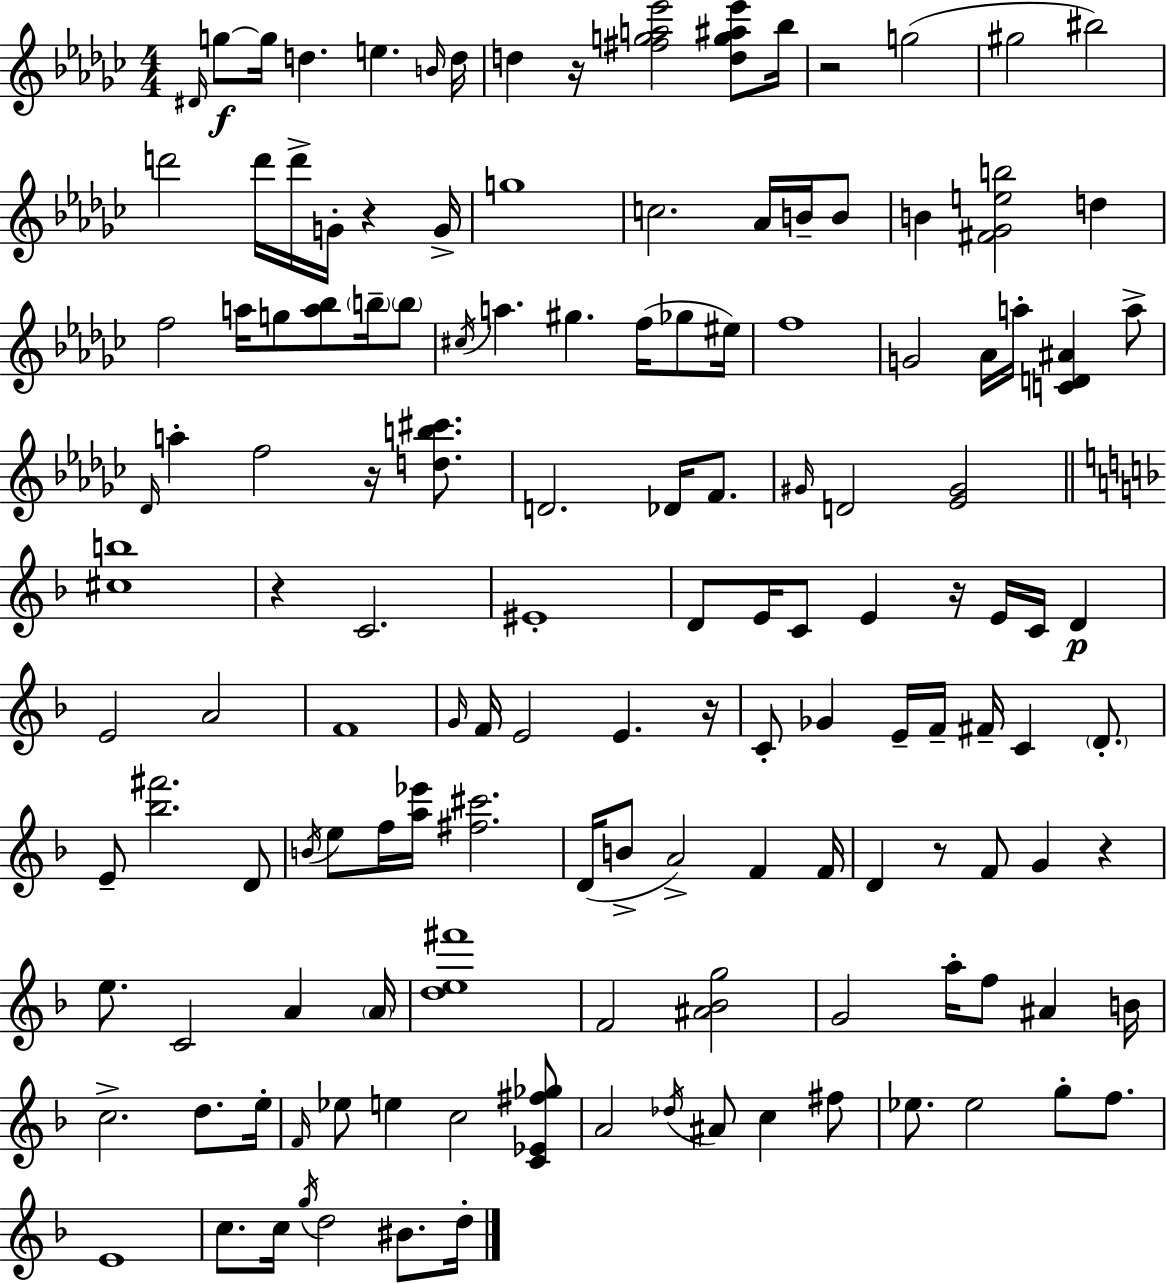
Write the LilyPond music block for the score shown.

{
  \clef treble
  \numericTimeSignature
  \time 4/4
  \key ees \minor
  \grace { dis'16 }\f g''8~ g''16 d''4. e''4. \grace { b'16 } d''16 | d''4 r16 <fis'' g'' a'' ees'''>2 <d'' g'' ais'' ees'''>8 bes''16 | r2 g''2( | gis''2 bis''2) | \break d'''2 d'''16 d'''16-> g'16-. r4 g'16-> | g''1 | c''2. aes'16 b'16-- b'8 | b'4 <fis' ges' e'' b''>2 d''4 | \break f''2 a''16 g''8 <a'' bes''>8 \parenthesize b''16-- \parenthesize b''8 | \acciaccatura { cis''16 } a''4. gis''4. f''16( ges''8 eis''16) | f''1 | g'2 aes'16 a''16-. <c' d' ais'>4 a''8-> | \break \grace { des'16 } a''4-. f''2 r16 <d'' b'' cis'''>8. | d'2. des'16 f'8. | \grace { gis'16 } d'2 <ees' gis'>2 | \bar "||" \break \key f \major <cis'' b''>1 | r4 c'2. | eis'1-. | d'8 e'16 c'8 e'4 r16 e'16 c'16 d'4\p | \break e'2 a'2 | f'1 | \grace { g'16 } f'16 e'2 e'4. r16 | c'8-. ges'4 e'16-- f'16-- fis'16-- c'4 \parenthesize d'8.-. | \break e'8-- <bes'' fis'''>2. d'8 | \acciaccatura { b'16 } e''8 f''16 <a'' ees'''>16 <fis'' cis'''>2. | d'16( b'8-> a'2->) f'4 f'16 | d'4 r8 f'8 g'4 r4 | \break e''8. c'2 a'4 \parenthesize a'16 | <d'' e'' fis'''>1 | f'2 <ais' bes' g''>2 | g'2 a''16-. f''8 ais'4 b'16 | \break c''2.-> d''8. e''16-. | \grace { f'16 } ees''8 e''4 c''2 <c' ees' fis'' ges''>8 | a'2 \acciaccatura { des''16 } ais'8 c''4 fis''8 | ees''8. ees''2 g''8-. f''8. | \break e'1 | c''8. c''16 \acciaccatura { g''16 } d''2 bis'8. d''16-. | \bar "|."
}